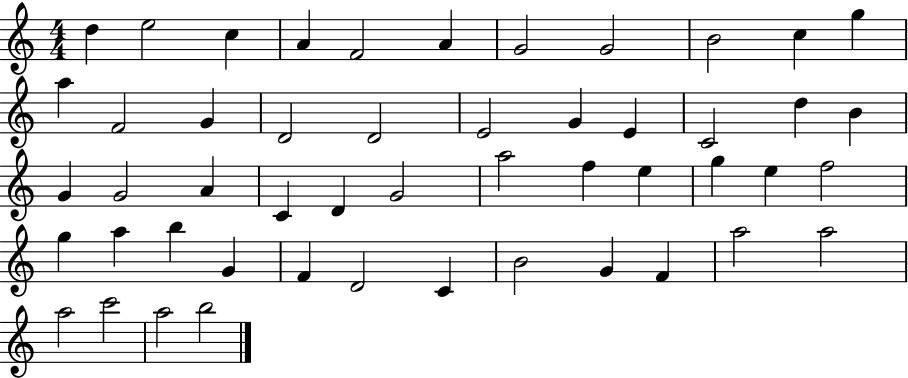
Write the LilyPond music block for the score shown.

{
  \clef treble
  \numericTimeSignature
  \time 4/4
  \key c \major
  d''4 e''2 c''4 | a'4 f'2 a'4 | g'2 g'2 | b'2 c''4 g''4 | \break a''4 f'2 g'4 | d'2 d'2 | e'2 g'4 e'4 | c'2 d''4 b'4 | \break g'4 g'2 a'4 | c'4 d'4 g'2 | a''2 f''4 e''4 | g''4 e''4 f''2 | \break g''4 a''4 b''4 g'4 | f'4 d'2 c'4 | b'2 g'4 f'4 | a''2 a''2 | \break a''2 c'''2 | a''2 b''2 | \bar "|."
}